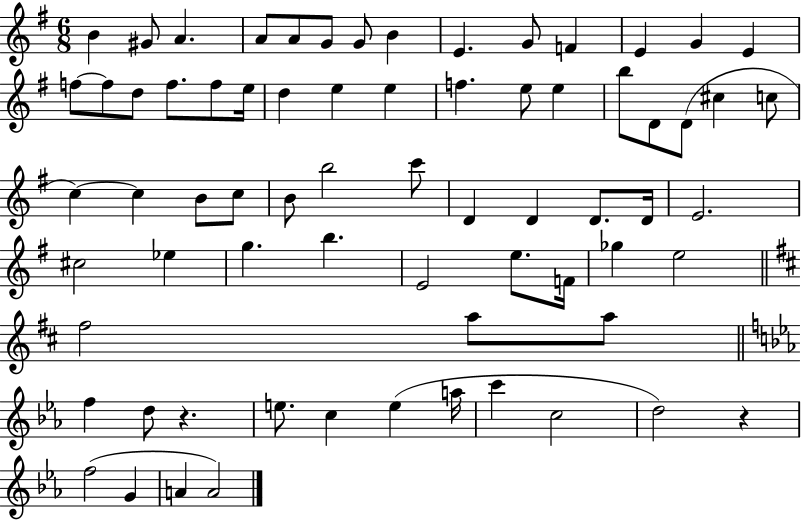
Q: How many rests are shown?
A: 2